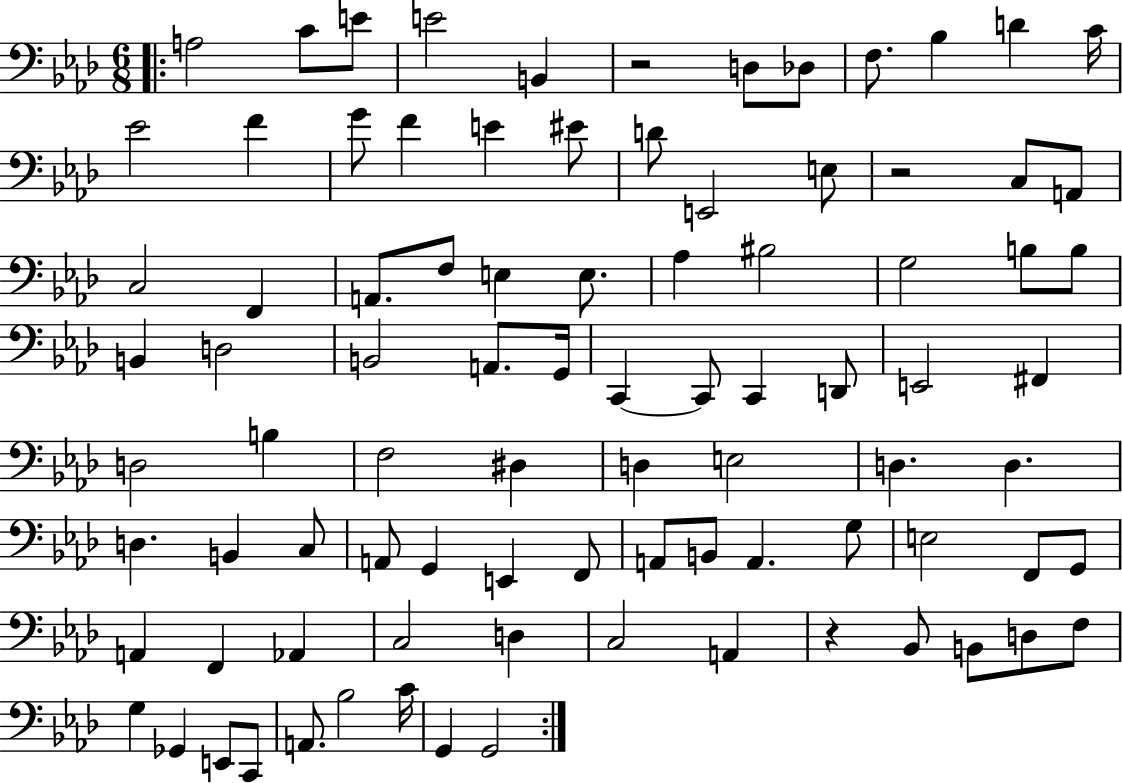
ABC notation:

X:1
T:
M:6/8
L:1/8
K:Ab clef=bass
|: =A,4 C =E | =E4 =B,,2 | z4 =D, _D, | F,3/2 B,2 =D2 C/2 |
E4 F2 | G F2 =E2 ^E | =D =E,,4 =E, | z4 C, =A,, |
C,4 F,,2 | =A,,3/2 F, =E,2 =E,3/2 | A,2 ^B,4 | G,4 =B, =B, |
=B,,2 =D,4 | =B,,4 =A,,3/2 G,,/2 | C,,2- C,, C,,2 =D,, | =E,,4 ^F,,2 |
=D,4 =B,2 | F,4 ^D,2 | =D,2 =E,4 | =D,3 =D,3 |
=D,3 =B,,2 C, | =A,, G,,2 =E,,2 F,, | =A,, =B,, =A,,3 G, | =E,4 F,, G,, |
=A,,2 F,,2 _A,,2 | C,4 =D,2 | C,4 =A,,2 | z2 B,, =B,, =D, F, |
G,2 _G,,2 =E,, C,, | =A,,3/2 B,4 C/2 | G,,2 G,,4 :|